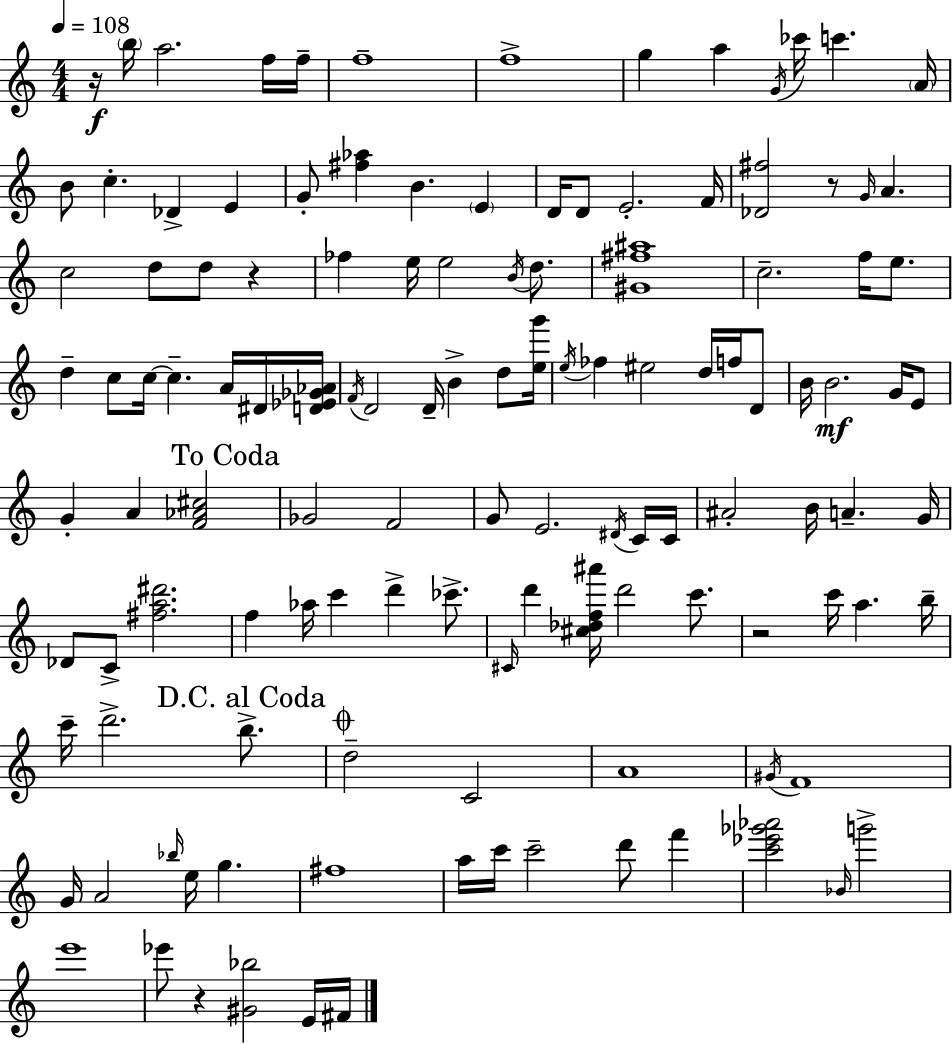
R/s B5/s A5/h. F5/s F5/s F5/w F5/w G5/q A5/q {G4/s} Cb6/s C6/q. A4/s B4/e C5/q. Db4/q E4/q G4/e [F#5,Ab5]/q B4/q. E4/q D4/s D4/e E4/h. F4/s [Db4,F#5]/h R/e {G4/s} A4/q. C5/h D5/e D5/e R/q Fb5/q E5/s E5/h {B4/s} D5/e. [G#4,F#5,A#5]/w C5/h. F5/s E5/e. D5/q C5/e C5/s C5/q. A4/s D#4/s [D4,Eb4,Gb4,Ab4]/s {F4/s} D4/h D4/s B4/q D5/e [E5,G6]/s {E5/s} Fb5/q E#5/h D5/s F5/s D4/e B4/s B4/h. G4/s E4/e G4/q A4/q [F4,Ab4,C#5]/h Gb4/h F4/h G4/e E4/h. {D#4/s} C4/s C4/s A#4/h B4/s A4/q. G4/s Db4/e C4/e [F#5,A5,D#6]/h. F5/q Ab5/s C6/q D6/q Cb6/e. {C#4/s} D6/q [C#5,Db5,F5,A#6]/s D6/h C6/e. R/h C6/s A5/q. B5/s C6/s D6/h. B5/e. D5/h C4/h A4/w {G#4/s} F4/w G4/s A4/h {Bb5/s} E5/s G5/q. F#5/w A5/s C6/s C6/h D6/e F6/q [C6,Eb6,Gb6,Ab6]/h {Bb4/s} G6/h E6/w Eb6/e R/q [G#4,Bb5]/h E4/s F#4/s